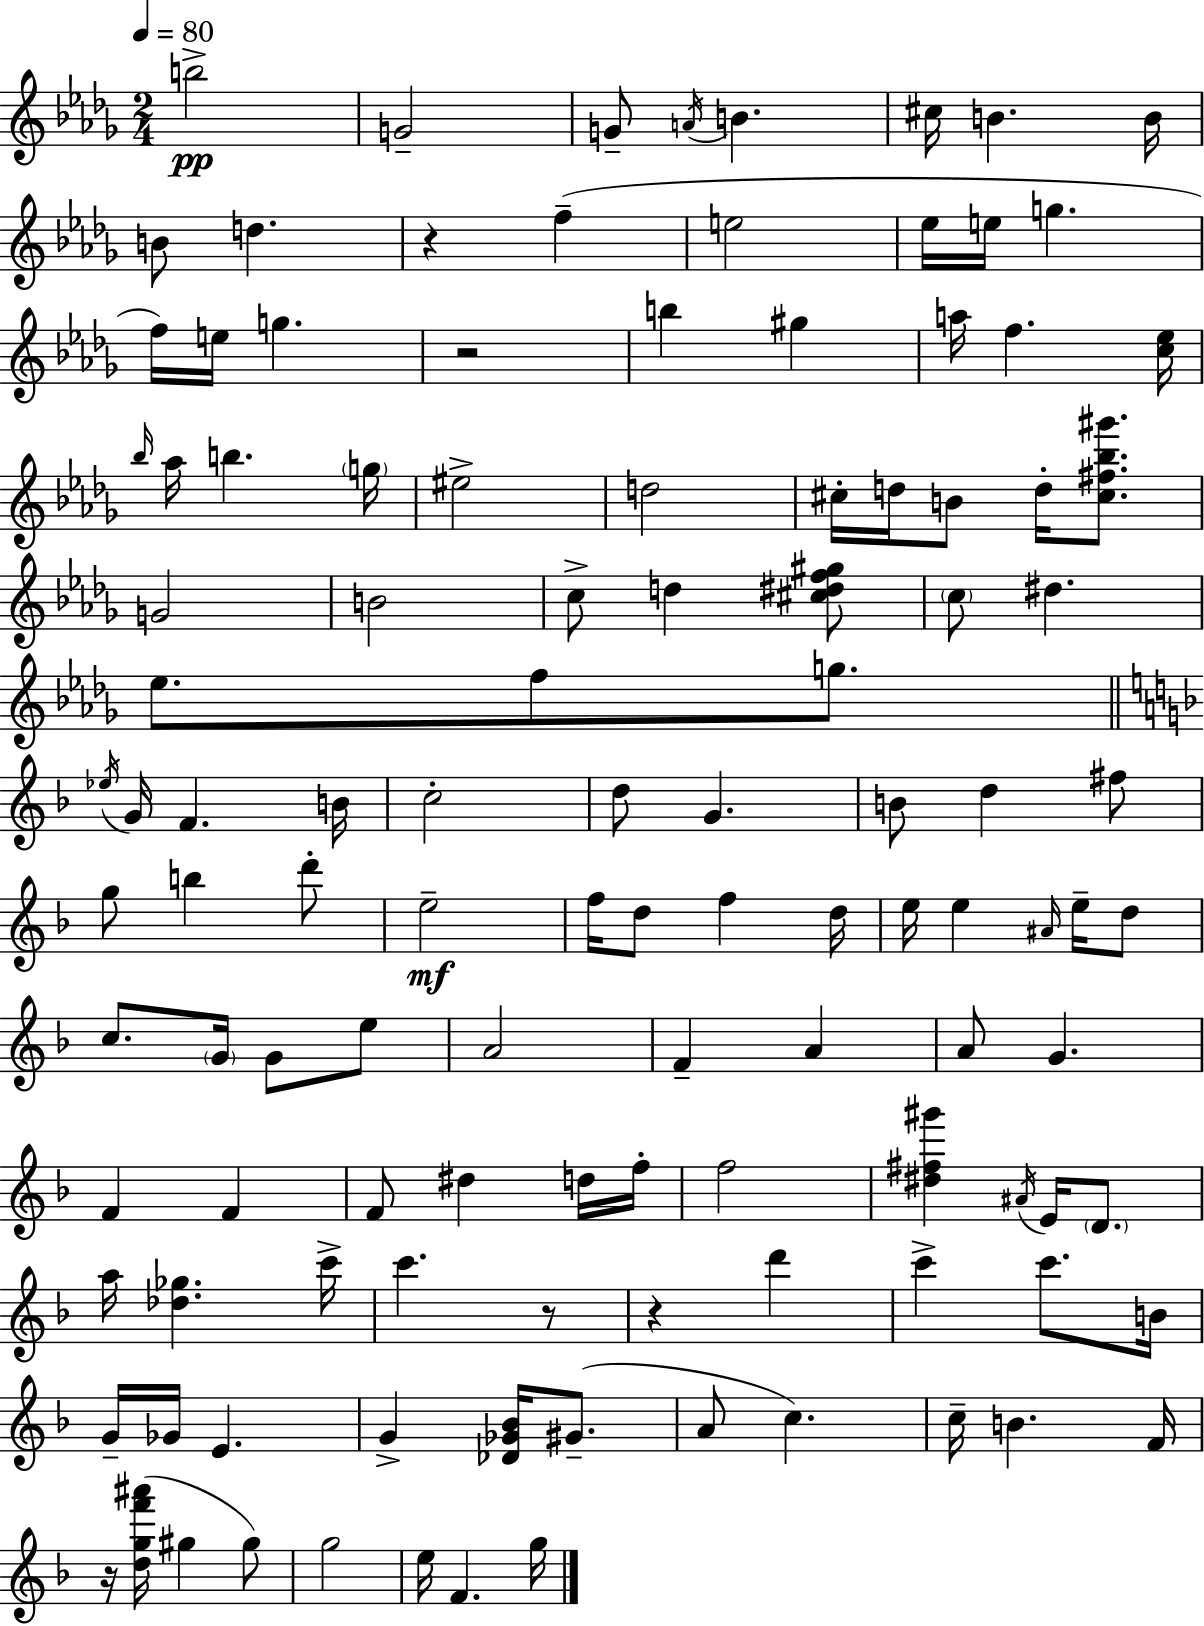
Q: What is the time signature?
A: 2/4